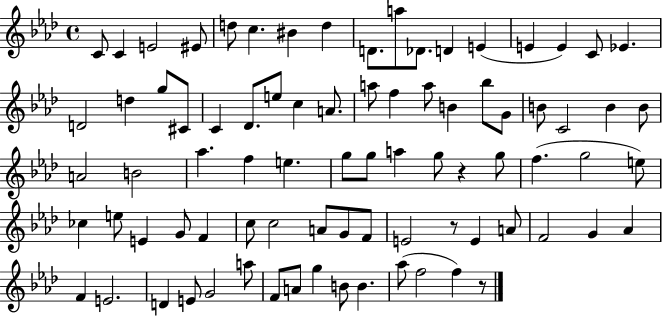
{
  \clef treble
  \time 4/4
  \defaultTimeSignature
  \key aes \major
  c'8 c'4 e'2 eis'8 | d''8 c''4. bis'4 d''4 | d'8. a''8 des'8. d'4 e'4( | e'4 e'4) c'8 ees'4. | \break d'2 d''4 g''8 cis'8 | c'4 des'8. e''8 c''4 a'8. | a''8 f''4 a''8 b'4 bes''8 g'8 | b'8 c'2 b'4 b'8 | \break a'2 b'2 | aes''4. f''4 e''4. | g''8 g''8 a''4 g''8 r4 g''8 | f''4.( g''2 e''8) | \break ces''4 e''8 e'4 g'8 f'4 | c''8 c''2 a'8 g'8 f'8 | e'2 r8 e'4 a'8 | f'2 g'4 aes'4 | \break f'4 e'2. | d'4 e'8 g'2 a''8 | f'8 a'8 g''4 b'8 b'4. | aes''8( f''2 f''4) r8 | \break \bar "|."
}